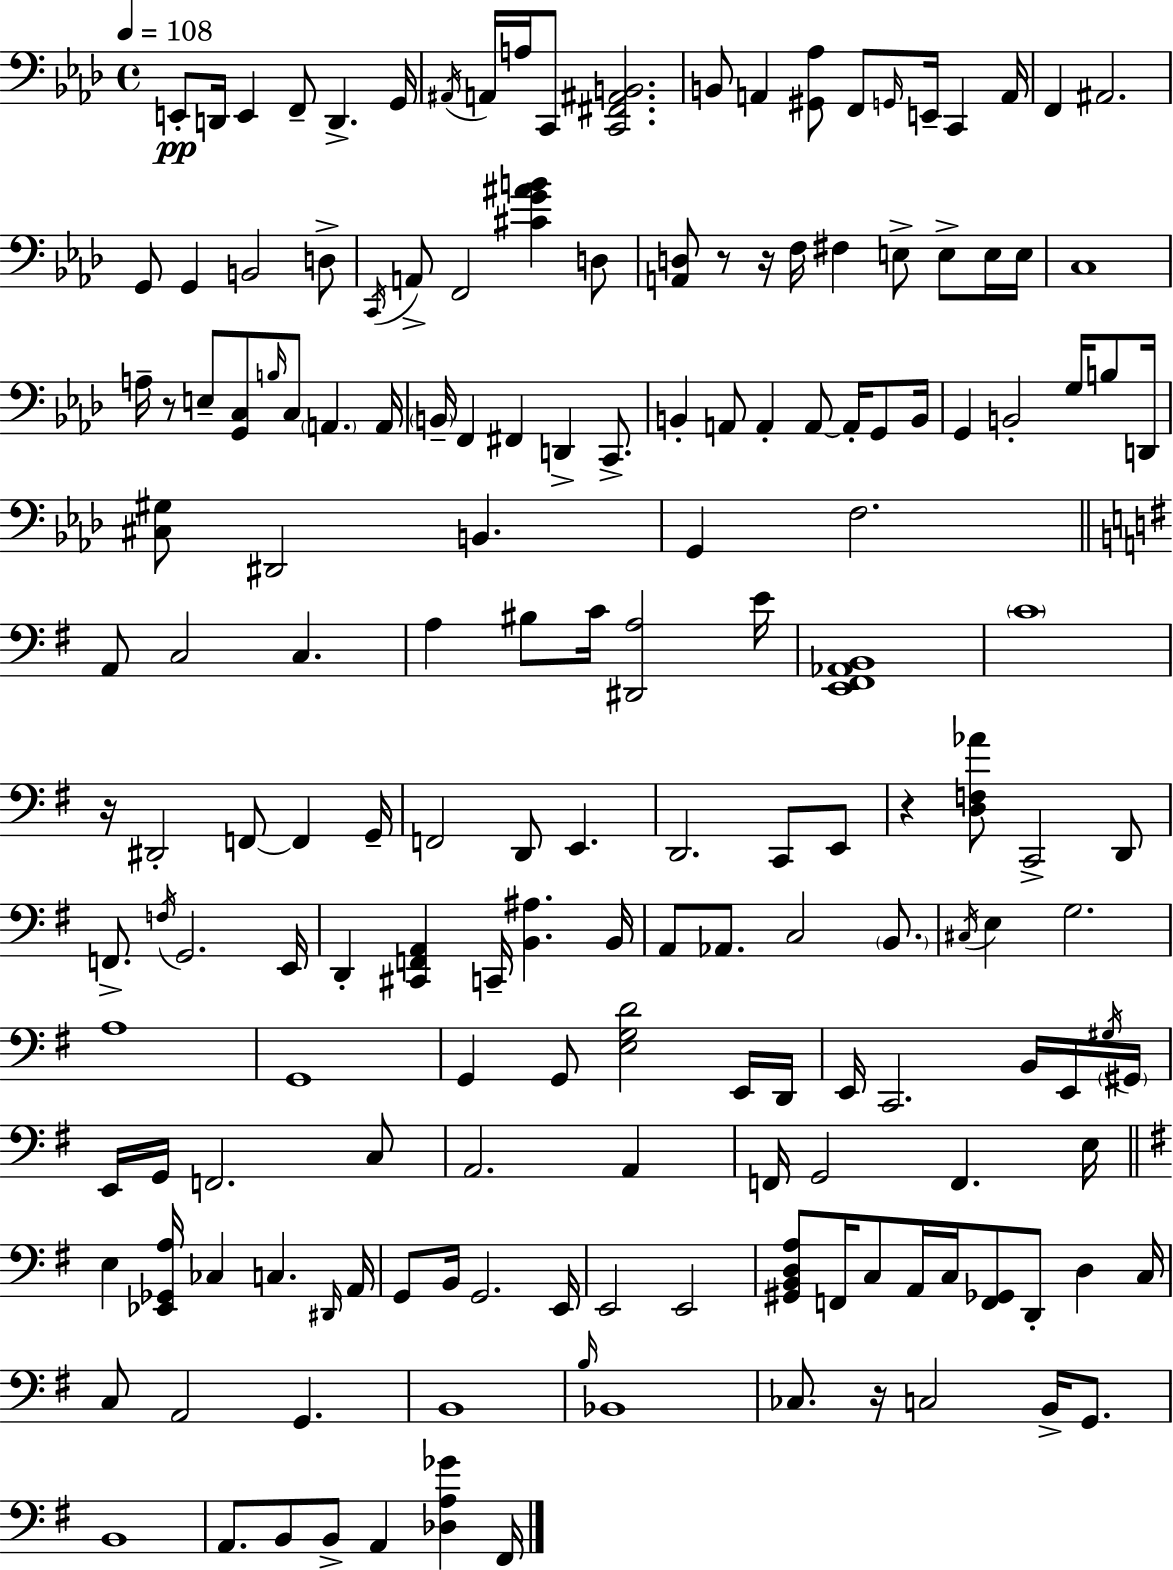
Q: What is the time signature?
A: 4/4